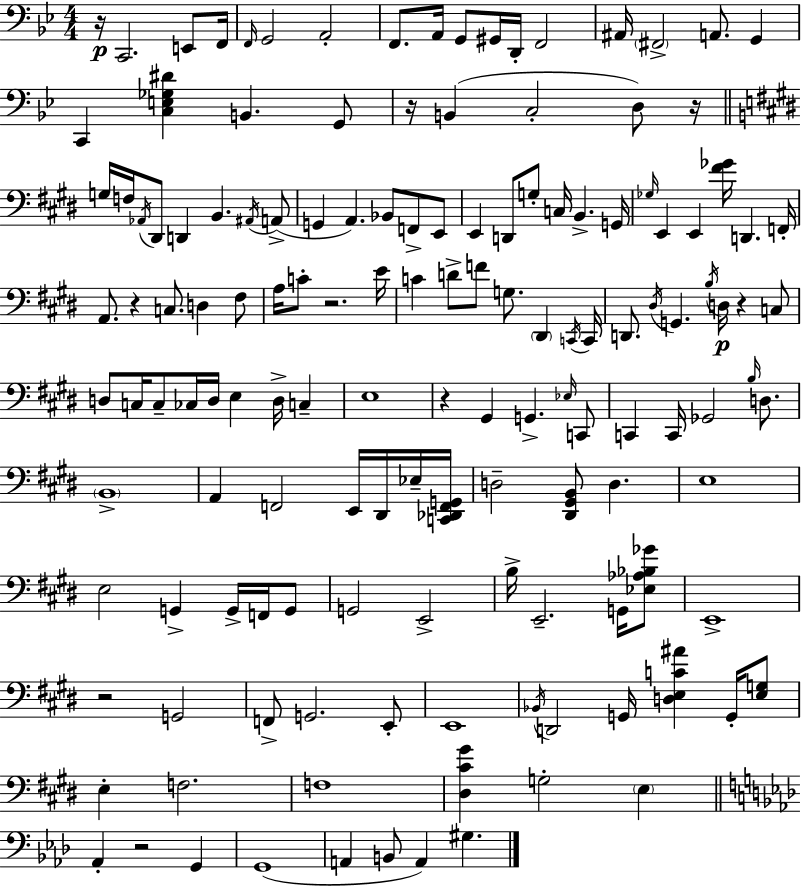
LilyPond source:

{
  \clef bass
  \numericTimeSignature
  \time 4/4
  \key g \minor
  r16\p c,2. e,8 f,16 | \grace { f,16 } g,2 a,2-. | f,8. a,16 g,8 gis,16 d,16-. f,2 | ais,16 \parenthesize fis,2-> a,8. g,4 | \break c,4 <c e ges dis'>4 b,4. g,8 | r16 b,4( c2-. d8) r16 | \bar "||" \break \key e \major g16 f16 \acciaccatura { aes,16 } dis,8 d,4 b,4. \acciaccatura { ais,16 } a,8->( | g,4 a,4.) bes,8 f,8-> e,8 | e,4 d,8 g8-. c16 b,4.-> g,16 | \grace { ges16 } e,4 e,4 <fis' ges'>16 d,4. f,16-. | \break a,8. r4 c8. d4 fis8 | a16 c'8-. r2. e'16 | c'4 d'8-> f'8 g8. \parenthesize dis,4 \acciaccatura { c,16 } c,16 | d,8. \acciaccatura { dis16 } g,4. \acciaccatura { b16 } d16\p r4 c8 | \break d8 c16 c8-- ces16 d16 e4 d16-> c4-- | e1 | r4 gis,4 g,4.-> \grace { ees16 } c,8 | c,4 c,16 ges,2 \grace { b16 } d8. | \break \parenthesize b,1-> | a,4 f,2 e,16 dis,16 ees16-- <c, des, f, g,>16 | d2-- <dis, gis, b,>8 d4. | e1 | \break e2 g,4-> g,16-> f,16 g,8 | g,2 e,2-> | b16-> e,2.-- g,16 <ees aes bes ges'>8 | e,1-> | \break r2 g,2 | f,8-> g,2. e,8-. | e,1 | \acciaccatura { bes,16 } d,2 g,16 <d e c' ais'>4 g,16-. <e g>8 | \break e4-. f2. | f1 | <dis cis' gis'>4 g2-. \parenthesize e4 | \bar "||" \break \key aes \major aes,4-. r2 g,4 | g,1( | a,4 b,8 a,4) gis4. | \bar "|."
}